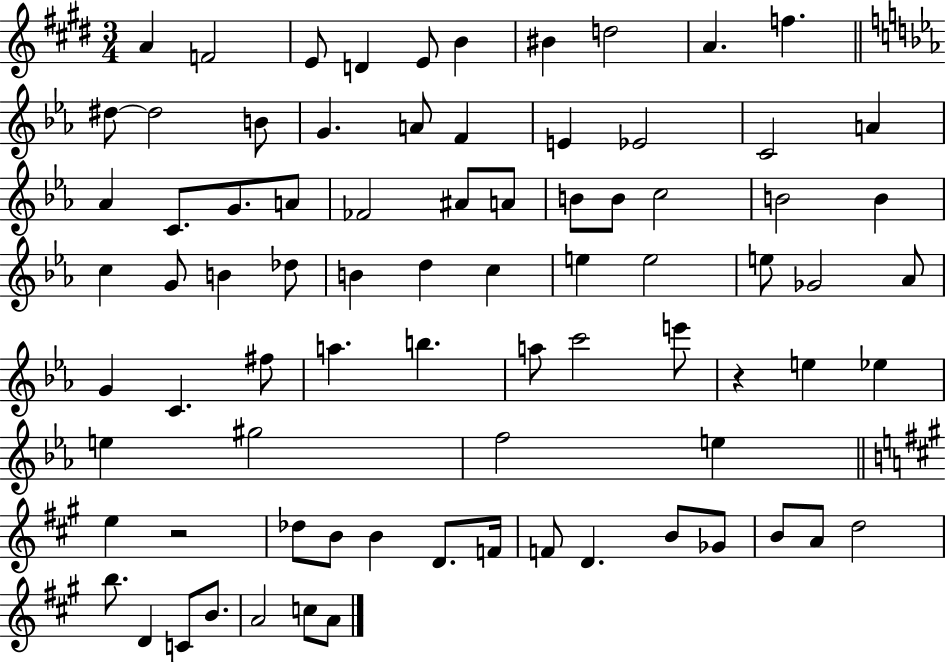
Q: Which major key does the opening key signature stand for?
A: E major